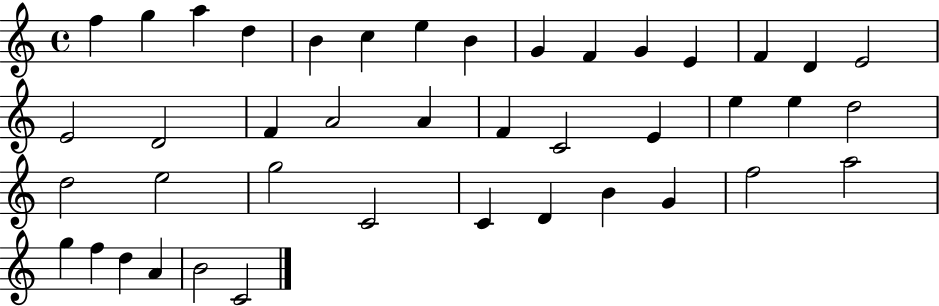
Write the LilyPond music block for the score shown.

{
  \clef treble
  \time 4/4
  \defaultTimeSignature
  \key c \major
  f''4 g''4 a''4 d''4 | b'4 c''4 e''4 b'4 | g'4 f'4 g'4 e'4 | f'4 d'4 e'2 | \break e'2 d'2 | f'4 a'2 a'4 | f'4 c'2 e'4 | e''4 e''4 d''2 | \break d''2 e''2 | g''2 c'2 | c'4 d'4 b'4 g'4 | f''2 a''2 | \break g''4 f''4 d''4 a'4 | b'2 c'2 | \bar "|."
}